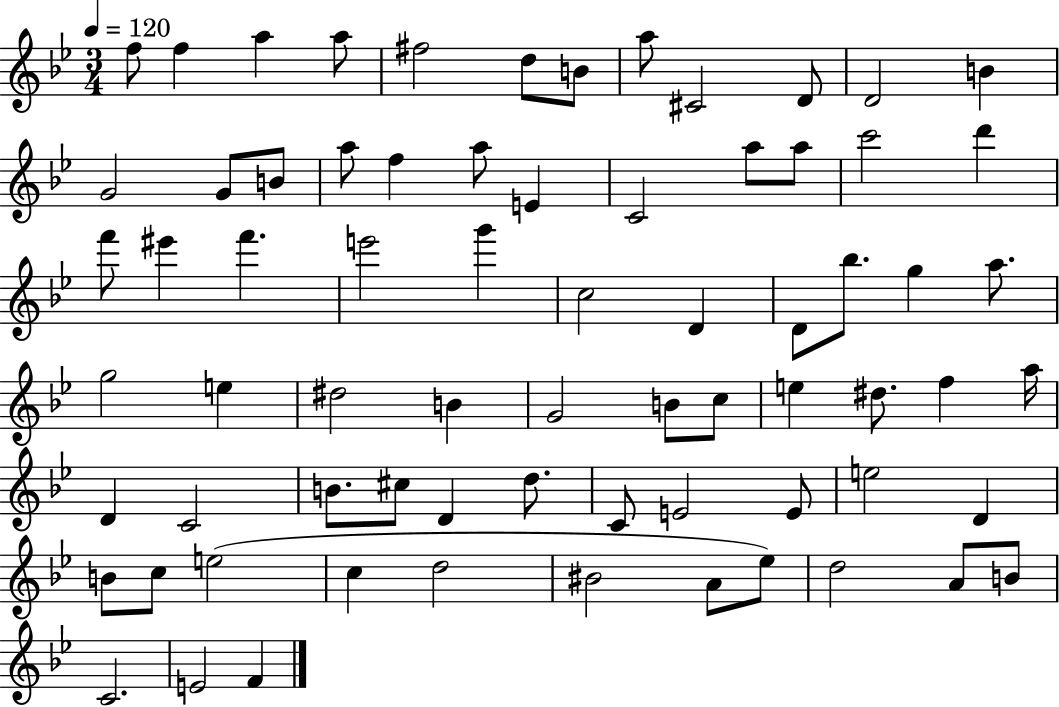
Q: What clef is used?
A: treble